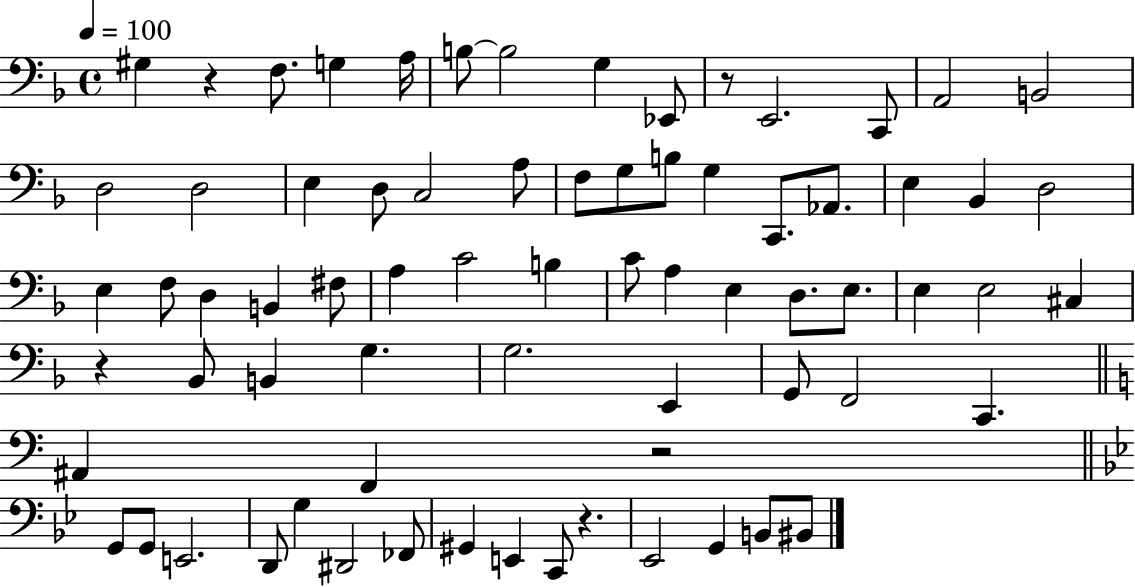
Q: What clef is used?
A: bass